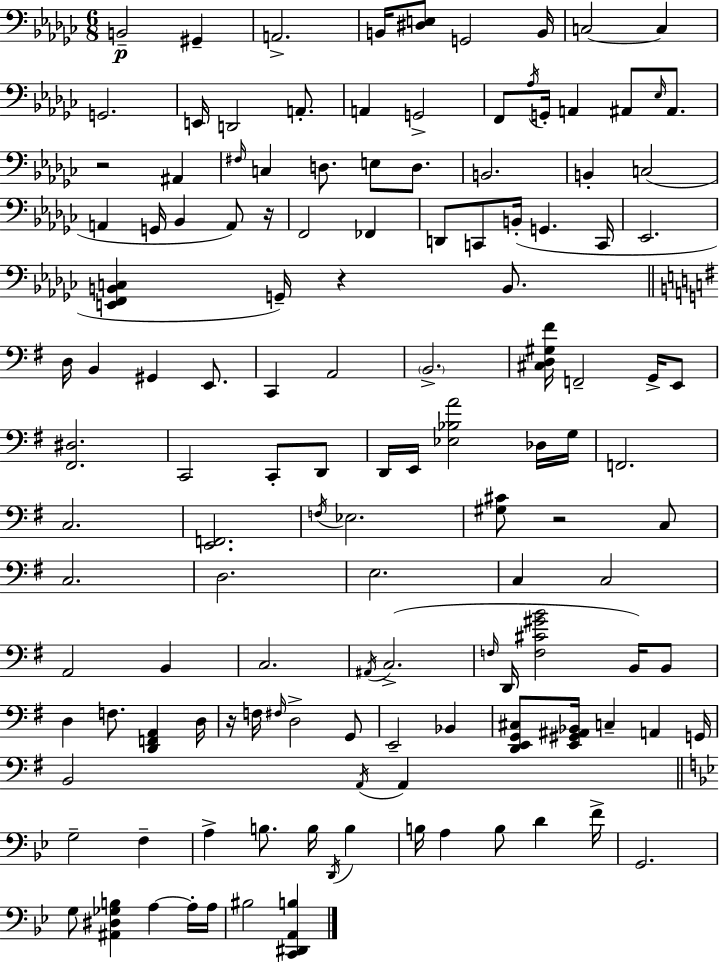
B2/h G#2/q A2/h. B2/s [D#3,E3]/e G2/h B2/s C3/h C3/q G2/h. E2/s D2/h A2/e. A2/q G2/h F2/e {Ab3/s} G2/s A2/q A#2/e {Eb3/s} A#2/e. R/h A#2/q {F#3/s} C3/q D3/e. E3/e D3/e. B2/h. B2/q C3/h A2/q G2/s Bb2/q A2/e R/s F2/h Fb2/q D2/e C2/e B2/s G2/q. C2/s Eb2/h. [E2,F2,B2,C3]/q G2/s R/q B2/e. D3/s B2/q G#2/q E2/e. C2/q A2/h B2/h. [C#3,D3,G#3,F#4]/s F2/h G2/s E2/e [F#2,D#3]/h. C2/h C2/e D2/e D2/s E2/s [Eb3,Bb3,A4]/h Db3/s G3/s F2/h. C3/h. [E2,F2]/h. {F3/s} Eb3/h. [G#3,C#4]/e R/h C3/e C3/h. D3/h. E3/h. C3/q C3/h A2/h B2/q C3/h. {A#2/s} C3/h. {F3/s} D2/s [F3,C#4,G#4,B4]/h B2/s B2/e D3/q F3/e. [D2,F2,A2]/q D3/s R/s F3/s {F#3/s} D3/h G2/e E2/h Bb2/q [D2,E2,G2,C#3]/e [E2,G#2,A#2,Bb2]/s C3/q A2/q G2/s B2/h {A2/s} A2/q G3/h F3/q A3/q B3/e. B3/s {D2/s} B3/q B3/s A3/q B3/e D4/q F4/s G2/h. G3/e [A#2,D#3,Gb3,B3]/q A3/q A3/s A3/s B#3/h [C2,D#2,A2,B3]/q